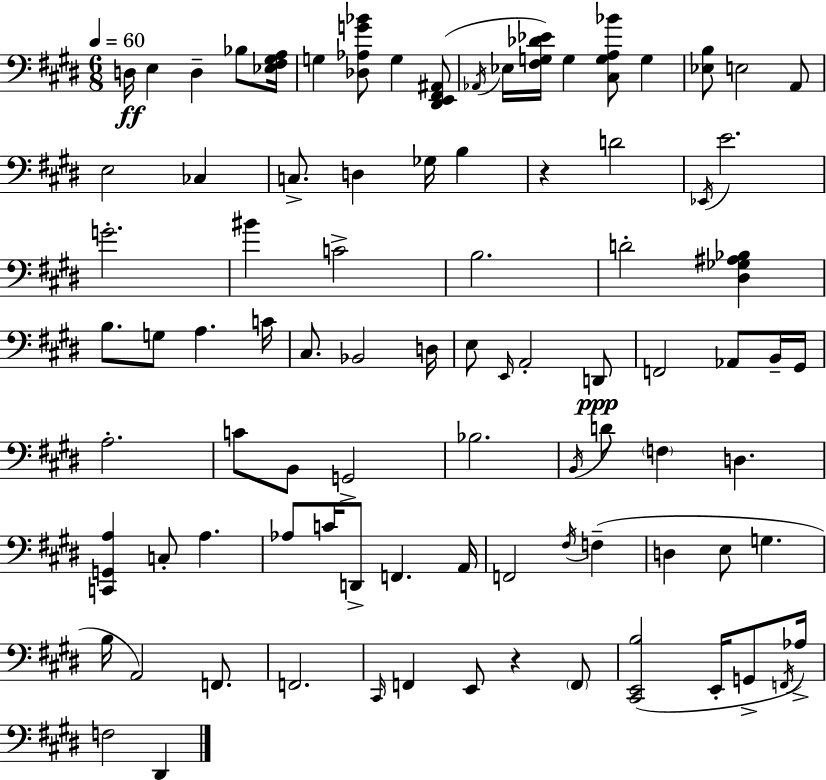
X:1
T:
M:6/8
L:1/8
Q:1/4=60
K:E clef=bass
!ff!=D,/2 E,2 !tenuto!=D,2 _B, [_E,F,G,A,]/2 | =G,2 [_D,_A,=G_B] =G,2 ([^D,,E,,F,,^A,,] | {/_A,,/2} _E,/2 [F,=G,_D_E]/2) =G,2 [C,=G,=A,_B] =G,2 | [_E,B,] =E,4 A,, |
E,4 _C,2 | !accent!=C,3/2 =D,2 _G,/2 B,2 | z2 =D4 | {/_E,,/2} =E6 |
.=G6 | ^B2 !accent!=C4 | B,6 | .=D4 [^D,_G,^A,_B,]2 |
B,3/2 =G, A,3 =C/2 | C,3/2 _B,,4 =D,/2 | E, {E,,/2} .A,,4 !ppp!=D,, | =F,,4 _A,, !tenuto!B,,/2 G,,/2 |
.A,6 | =C B,, !accent!=G,,4 | _B,6 | {/B,,/2} =D =F,2 =D,3 |
[=C,,=G,,A,]2 .=C, A,3 | _A, =C/2 !accent!=D,, =F,,3 =A,,/2 | =F,,4 {/^F,/2} (!tenuto!=F,2 | =D,2 E, =G,3 |
B,/2 A,,4) =F,,3/2 | =F,,6 | {C,,/2} =F,,2 E,, z2 =F,, | ([C,,E,,B,]4 .E,,/2 !accent!=G,, {/=F,,/2} !accent!_A,/2) |
=F,4 D,,2 |]